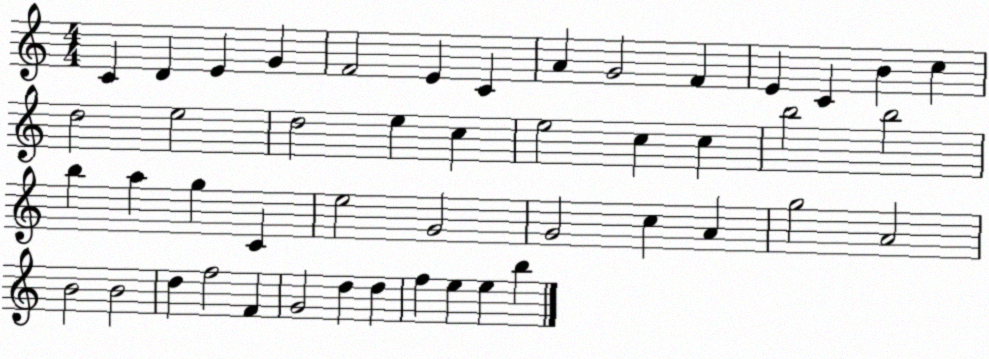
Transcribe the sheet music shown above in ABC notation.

X:1
T:
M:4/4
L:1/8
K:C
C2 D2 E2 G2 | F4 E2 C2 | A2 G4 F2 | E2 C2 B2 c2 |
d4 e4 | d4 e2 c2 | e4 c2 c2 | b4 b4 |
b2 a2 g2 C2 | e4 G4 | G4 c2 A2 | g4 A4 |
B4 B4 | d2 f4 F2 | G4 d2 d2 | f2 e2 e2 b2 |]